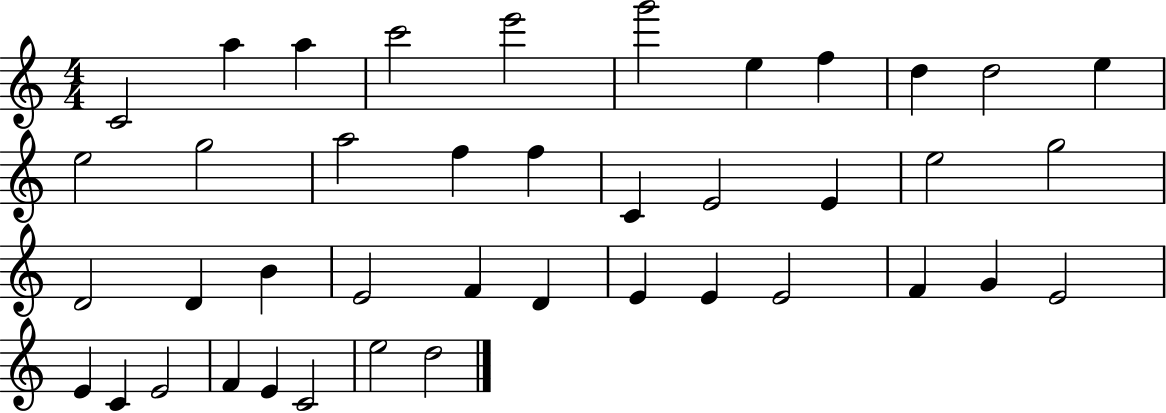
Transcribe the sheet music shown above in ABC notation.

X:1
T:
M:4/4
L:1/8
K:C
C4 a2 a2 | c'4 e'4 | g'4 e2 f2 | d2 d4 e2 |
e4 g4 | a4 f2 f2 | C2 E4 E2 | e4 g4 |
D4 D2 B2 | E4 F2 D2 | E2 E2 E4 | F2 G2 E4 |
E2 C2 E4 | F2 E2 C4 | e4 d4 |]